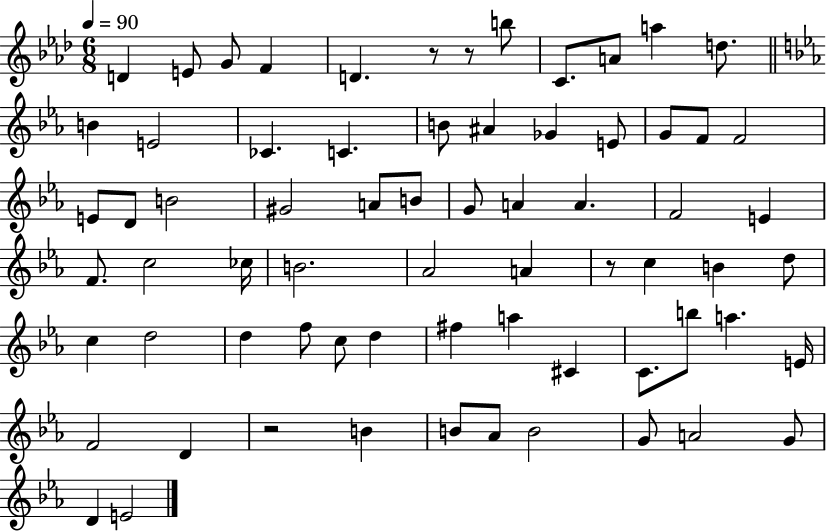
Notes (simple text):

D4/q E4/e G4/e F4/q D4/q. R/e R/e B5/e C4/e. A4/e A5/q D5/e. B4/q E4/h Cb4/q. C4/q. B4/e A#4/q Gb4/q E4/e G4/e F4/e F4/h E4/e D4/e B4/h G#4/h A4/e B4/e G4/e A4/q A4/q. F4/h E4/q F4/e. C5/h Cb5/s B4/h. Ab4/h A4/q R/e C5/q B4/q D5/e C5/q D5/h D5/q F5/e C5/e D5/q F#5/q A5/q C#4/q C4/e. B5/e A5/q. E4/s F4/h D4/q R/h B4/q B4/e Ab4/e B4/h G4/e A4/h G4/e D4/q E4/h